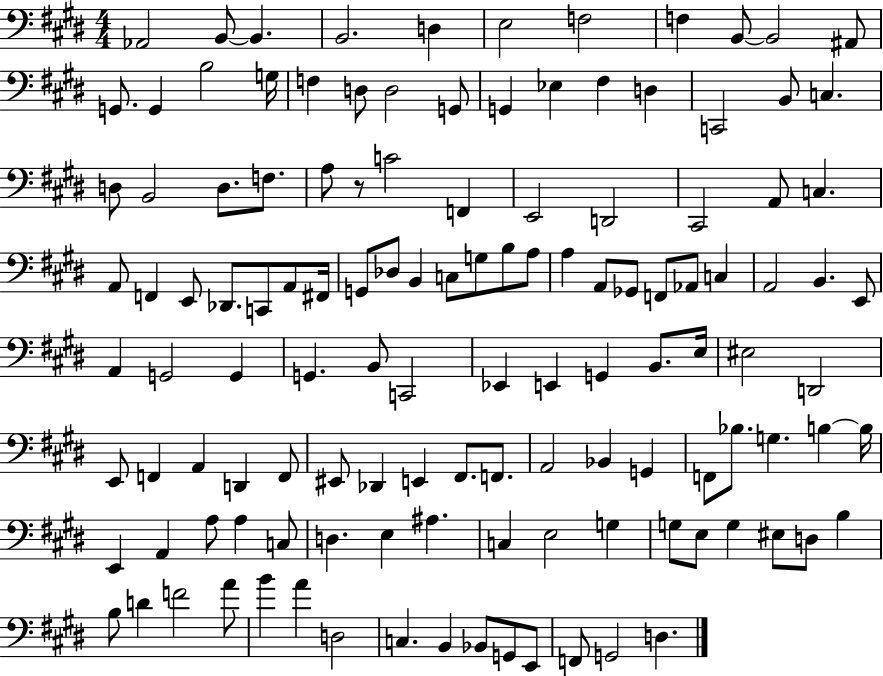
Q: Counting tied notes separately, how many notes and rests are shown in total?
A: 125